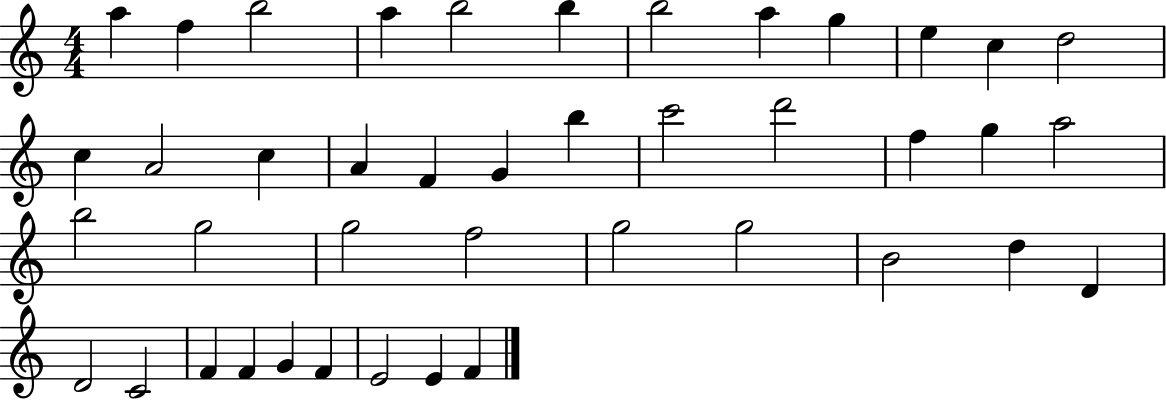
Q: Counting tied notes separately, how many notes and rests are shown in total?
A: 42